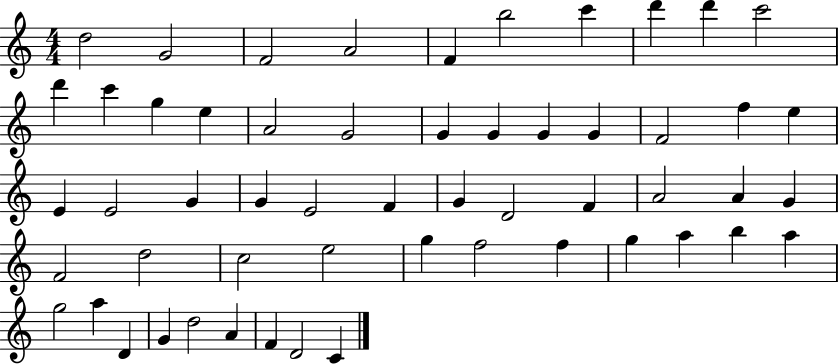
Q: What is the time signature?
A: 4/4